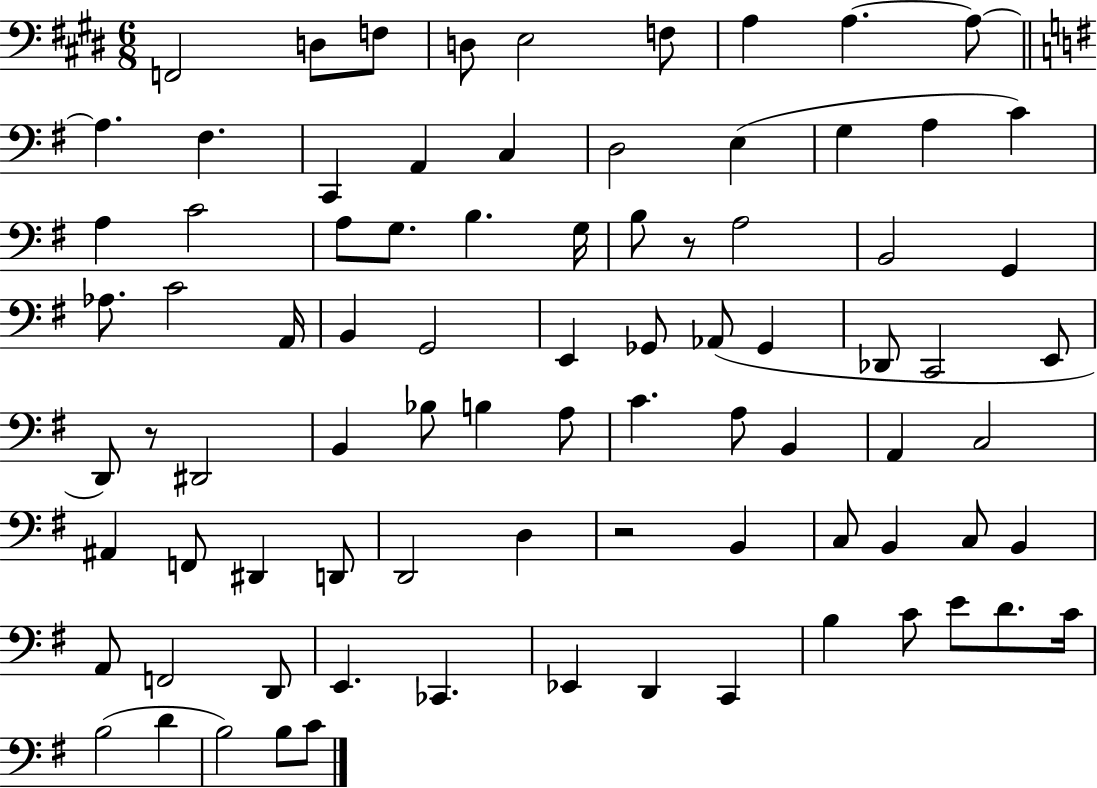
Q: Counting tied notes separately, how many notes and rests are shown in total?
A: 84